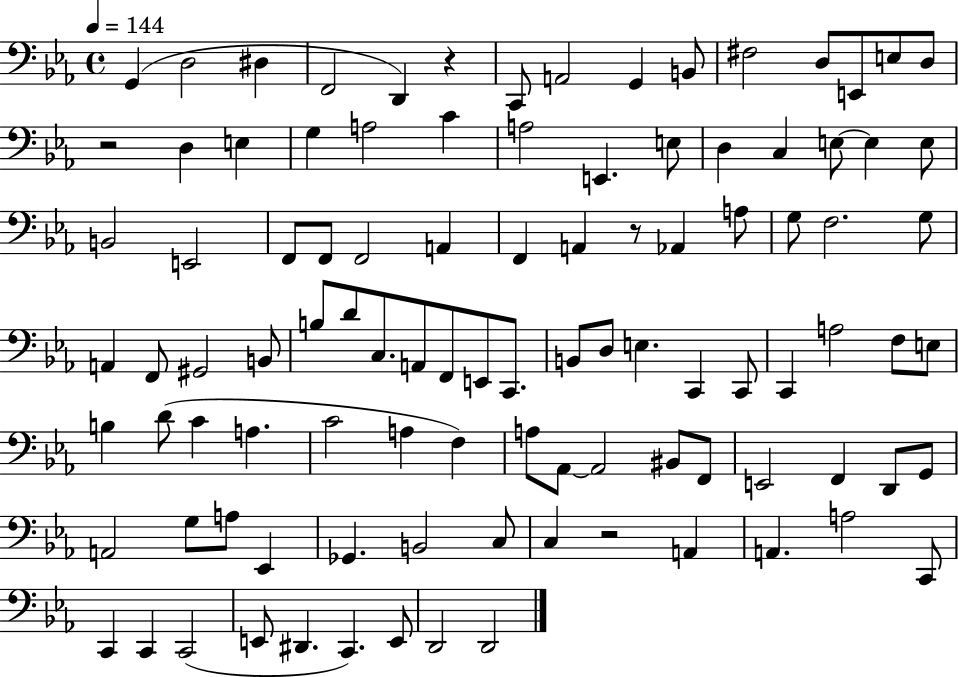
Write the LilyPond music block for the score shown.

{
  \clef bass
  \time 4/4
  \defaultTimeSignature
  \key ees \major
  \tempo 4 = 144
  g,4( d2 dis4 | f,2 d,4) r4 | c,8 a,2 g,4 b,8 | fis2 d8 e,8 e8 d8 | \break r2 d4 e4 | g4 a2 c'4 | a2 e,4. e8 | d4 c4 e8~ e4 e8 | \break b,2 e,2 | f,8 f,8 f,2 a,4 | f,4 a,4 r8 aes,4 a8 | g8 f2. g8 | \break a,4 f,8 gis,2 b,8 | b8 d'8 c8. a,8 f,8 e,8 c,8. | b,8 d8 e4. c,4 c,8 | c,4 a2 f8 e8 | \break b4 d'8( c'4 a4. | c'2 a4 f4) | a8 aes,8~ aes,2 bis,8 f,8 | e,2 f,4 d,8 g,8 | \break a,2 g8 a8 ees,4 | ges,4. b,2 c8 | c4 r2 a,4 | a,4. a2 c,8 | \break c,4 c,4 c,2( | e,8 dis,4. c,4.) e,8 | d,2 d,2 | \bar "|."
}